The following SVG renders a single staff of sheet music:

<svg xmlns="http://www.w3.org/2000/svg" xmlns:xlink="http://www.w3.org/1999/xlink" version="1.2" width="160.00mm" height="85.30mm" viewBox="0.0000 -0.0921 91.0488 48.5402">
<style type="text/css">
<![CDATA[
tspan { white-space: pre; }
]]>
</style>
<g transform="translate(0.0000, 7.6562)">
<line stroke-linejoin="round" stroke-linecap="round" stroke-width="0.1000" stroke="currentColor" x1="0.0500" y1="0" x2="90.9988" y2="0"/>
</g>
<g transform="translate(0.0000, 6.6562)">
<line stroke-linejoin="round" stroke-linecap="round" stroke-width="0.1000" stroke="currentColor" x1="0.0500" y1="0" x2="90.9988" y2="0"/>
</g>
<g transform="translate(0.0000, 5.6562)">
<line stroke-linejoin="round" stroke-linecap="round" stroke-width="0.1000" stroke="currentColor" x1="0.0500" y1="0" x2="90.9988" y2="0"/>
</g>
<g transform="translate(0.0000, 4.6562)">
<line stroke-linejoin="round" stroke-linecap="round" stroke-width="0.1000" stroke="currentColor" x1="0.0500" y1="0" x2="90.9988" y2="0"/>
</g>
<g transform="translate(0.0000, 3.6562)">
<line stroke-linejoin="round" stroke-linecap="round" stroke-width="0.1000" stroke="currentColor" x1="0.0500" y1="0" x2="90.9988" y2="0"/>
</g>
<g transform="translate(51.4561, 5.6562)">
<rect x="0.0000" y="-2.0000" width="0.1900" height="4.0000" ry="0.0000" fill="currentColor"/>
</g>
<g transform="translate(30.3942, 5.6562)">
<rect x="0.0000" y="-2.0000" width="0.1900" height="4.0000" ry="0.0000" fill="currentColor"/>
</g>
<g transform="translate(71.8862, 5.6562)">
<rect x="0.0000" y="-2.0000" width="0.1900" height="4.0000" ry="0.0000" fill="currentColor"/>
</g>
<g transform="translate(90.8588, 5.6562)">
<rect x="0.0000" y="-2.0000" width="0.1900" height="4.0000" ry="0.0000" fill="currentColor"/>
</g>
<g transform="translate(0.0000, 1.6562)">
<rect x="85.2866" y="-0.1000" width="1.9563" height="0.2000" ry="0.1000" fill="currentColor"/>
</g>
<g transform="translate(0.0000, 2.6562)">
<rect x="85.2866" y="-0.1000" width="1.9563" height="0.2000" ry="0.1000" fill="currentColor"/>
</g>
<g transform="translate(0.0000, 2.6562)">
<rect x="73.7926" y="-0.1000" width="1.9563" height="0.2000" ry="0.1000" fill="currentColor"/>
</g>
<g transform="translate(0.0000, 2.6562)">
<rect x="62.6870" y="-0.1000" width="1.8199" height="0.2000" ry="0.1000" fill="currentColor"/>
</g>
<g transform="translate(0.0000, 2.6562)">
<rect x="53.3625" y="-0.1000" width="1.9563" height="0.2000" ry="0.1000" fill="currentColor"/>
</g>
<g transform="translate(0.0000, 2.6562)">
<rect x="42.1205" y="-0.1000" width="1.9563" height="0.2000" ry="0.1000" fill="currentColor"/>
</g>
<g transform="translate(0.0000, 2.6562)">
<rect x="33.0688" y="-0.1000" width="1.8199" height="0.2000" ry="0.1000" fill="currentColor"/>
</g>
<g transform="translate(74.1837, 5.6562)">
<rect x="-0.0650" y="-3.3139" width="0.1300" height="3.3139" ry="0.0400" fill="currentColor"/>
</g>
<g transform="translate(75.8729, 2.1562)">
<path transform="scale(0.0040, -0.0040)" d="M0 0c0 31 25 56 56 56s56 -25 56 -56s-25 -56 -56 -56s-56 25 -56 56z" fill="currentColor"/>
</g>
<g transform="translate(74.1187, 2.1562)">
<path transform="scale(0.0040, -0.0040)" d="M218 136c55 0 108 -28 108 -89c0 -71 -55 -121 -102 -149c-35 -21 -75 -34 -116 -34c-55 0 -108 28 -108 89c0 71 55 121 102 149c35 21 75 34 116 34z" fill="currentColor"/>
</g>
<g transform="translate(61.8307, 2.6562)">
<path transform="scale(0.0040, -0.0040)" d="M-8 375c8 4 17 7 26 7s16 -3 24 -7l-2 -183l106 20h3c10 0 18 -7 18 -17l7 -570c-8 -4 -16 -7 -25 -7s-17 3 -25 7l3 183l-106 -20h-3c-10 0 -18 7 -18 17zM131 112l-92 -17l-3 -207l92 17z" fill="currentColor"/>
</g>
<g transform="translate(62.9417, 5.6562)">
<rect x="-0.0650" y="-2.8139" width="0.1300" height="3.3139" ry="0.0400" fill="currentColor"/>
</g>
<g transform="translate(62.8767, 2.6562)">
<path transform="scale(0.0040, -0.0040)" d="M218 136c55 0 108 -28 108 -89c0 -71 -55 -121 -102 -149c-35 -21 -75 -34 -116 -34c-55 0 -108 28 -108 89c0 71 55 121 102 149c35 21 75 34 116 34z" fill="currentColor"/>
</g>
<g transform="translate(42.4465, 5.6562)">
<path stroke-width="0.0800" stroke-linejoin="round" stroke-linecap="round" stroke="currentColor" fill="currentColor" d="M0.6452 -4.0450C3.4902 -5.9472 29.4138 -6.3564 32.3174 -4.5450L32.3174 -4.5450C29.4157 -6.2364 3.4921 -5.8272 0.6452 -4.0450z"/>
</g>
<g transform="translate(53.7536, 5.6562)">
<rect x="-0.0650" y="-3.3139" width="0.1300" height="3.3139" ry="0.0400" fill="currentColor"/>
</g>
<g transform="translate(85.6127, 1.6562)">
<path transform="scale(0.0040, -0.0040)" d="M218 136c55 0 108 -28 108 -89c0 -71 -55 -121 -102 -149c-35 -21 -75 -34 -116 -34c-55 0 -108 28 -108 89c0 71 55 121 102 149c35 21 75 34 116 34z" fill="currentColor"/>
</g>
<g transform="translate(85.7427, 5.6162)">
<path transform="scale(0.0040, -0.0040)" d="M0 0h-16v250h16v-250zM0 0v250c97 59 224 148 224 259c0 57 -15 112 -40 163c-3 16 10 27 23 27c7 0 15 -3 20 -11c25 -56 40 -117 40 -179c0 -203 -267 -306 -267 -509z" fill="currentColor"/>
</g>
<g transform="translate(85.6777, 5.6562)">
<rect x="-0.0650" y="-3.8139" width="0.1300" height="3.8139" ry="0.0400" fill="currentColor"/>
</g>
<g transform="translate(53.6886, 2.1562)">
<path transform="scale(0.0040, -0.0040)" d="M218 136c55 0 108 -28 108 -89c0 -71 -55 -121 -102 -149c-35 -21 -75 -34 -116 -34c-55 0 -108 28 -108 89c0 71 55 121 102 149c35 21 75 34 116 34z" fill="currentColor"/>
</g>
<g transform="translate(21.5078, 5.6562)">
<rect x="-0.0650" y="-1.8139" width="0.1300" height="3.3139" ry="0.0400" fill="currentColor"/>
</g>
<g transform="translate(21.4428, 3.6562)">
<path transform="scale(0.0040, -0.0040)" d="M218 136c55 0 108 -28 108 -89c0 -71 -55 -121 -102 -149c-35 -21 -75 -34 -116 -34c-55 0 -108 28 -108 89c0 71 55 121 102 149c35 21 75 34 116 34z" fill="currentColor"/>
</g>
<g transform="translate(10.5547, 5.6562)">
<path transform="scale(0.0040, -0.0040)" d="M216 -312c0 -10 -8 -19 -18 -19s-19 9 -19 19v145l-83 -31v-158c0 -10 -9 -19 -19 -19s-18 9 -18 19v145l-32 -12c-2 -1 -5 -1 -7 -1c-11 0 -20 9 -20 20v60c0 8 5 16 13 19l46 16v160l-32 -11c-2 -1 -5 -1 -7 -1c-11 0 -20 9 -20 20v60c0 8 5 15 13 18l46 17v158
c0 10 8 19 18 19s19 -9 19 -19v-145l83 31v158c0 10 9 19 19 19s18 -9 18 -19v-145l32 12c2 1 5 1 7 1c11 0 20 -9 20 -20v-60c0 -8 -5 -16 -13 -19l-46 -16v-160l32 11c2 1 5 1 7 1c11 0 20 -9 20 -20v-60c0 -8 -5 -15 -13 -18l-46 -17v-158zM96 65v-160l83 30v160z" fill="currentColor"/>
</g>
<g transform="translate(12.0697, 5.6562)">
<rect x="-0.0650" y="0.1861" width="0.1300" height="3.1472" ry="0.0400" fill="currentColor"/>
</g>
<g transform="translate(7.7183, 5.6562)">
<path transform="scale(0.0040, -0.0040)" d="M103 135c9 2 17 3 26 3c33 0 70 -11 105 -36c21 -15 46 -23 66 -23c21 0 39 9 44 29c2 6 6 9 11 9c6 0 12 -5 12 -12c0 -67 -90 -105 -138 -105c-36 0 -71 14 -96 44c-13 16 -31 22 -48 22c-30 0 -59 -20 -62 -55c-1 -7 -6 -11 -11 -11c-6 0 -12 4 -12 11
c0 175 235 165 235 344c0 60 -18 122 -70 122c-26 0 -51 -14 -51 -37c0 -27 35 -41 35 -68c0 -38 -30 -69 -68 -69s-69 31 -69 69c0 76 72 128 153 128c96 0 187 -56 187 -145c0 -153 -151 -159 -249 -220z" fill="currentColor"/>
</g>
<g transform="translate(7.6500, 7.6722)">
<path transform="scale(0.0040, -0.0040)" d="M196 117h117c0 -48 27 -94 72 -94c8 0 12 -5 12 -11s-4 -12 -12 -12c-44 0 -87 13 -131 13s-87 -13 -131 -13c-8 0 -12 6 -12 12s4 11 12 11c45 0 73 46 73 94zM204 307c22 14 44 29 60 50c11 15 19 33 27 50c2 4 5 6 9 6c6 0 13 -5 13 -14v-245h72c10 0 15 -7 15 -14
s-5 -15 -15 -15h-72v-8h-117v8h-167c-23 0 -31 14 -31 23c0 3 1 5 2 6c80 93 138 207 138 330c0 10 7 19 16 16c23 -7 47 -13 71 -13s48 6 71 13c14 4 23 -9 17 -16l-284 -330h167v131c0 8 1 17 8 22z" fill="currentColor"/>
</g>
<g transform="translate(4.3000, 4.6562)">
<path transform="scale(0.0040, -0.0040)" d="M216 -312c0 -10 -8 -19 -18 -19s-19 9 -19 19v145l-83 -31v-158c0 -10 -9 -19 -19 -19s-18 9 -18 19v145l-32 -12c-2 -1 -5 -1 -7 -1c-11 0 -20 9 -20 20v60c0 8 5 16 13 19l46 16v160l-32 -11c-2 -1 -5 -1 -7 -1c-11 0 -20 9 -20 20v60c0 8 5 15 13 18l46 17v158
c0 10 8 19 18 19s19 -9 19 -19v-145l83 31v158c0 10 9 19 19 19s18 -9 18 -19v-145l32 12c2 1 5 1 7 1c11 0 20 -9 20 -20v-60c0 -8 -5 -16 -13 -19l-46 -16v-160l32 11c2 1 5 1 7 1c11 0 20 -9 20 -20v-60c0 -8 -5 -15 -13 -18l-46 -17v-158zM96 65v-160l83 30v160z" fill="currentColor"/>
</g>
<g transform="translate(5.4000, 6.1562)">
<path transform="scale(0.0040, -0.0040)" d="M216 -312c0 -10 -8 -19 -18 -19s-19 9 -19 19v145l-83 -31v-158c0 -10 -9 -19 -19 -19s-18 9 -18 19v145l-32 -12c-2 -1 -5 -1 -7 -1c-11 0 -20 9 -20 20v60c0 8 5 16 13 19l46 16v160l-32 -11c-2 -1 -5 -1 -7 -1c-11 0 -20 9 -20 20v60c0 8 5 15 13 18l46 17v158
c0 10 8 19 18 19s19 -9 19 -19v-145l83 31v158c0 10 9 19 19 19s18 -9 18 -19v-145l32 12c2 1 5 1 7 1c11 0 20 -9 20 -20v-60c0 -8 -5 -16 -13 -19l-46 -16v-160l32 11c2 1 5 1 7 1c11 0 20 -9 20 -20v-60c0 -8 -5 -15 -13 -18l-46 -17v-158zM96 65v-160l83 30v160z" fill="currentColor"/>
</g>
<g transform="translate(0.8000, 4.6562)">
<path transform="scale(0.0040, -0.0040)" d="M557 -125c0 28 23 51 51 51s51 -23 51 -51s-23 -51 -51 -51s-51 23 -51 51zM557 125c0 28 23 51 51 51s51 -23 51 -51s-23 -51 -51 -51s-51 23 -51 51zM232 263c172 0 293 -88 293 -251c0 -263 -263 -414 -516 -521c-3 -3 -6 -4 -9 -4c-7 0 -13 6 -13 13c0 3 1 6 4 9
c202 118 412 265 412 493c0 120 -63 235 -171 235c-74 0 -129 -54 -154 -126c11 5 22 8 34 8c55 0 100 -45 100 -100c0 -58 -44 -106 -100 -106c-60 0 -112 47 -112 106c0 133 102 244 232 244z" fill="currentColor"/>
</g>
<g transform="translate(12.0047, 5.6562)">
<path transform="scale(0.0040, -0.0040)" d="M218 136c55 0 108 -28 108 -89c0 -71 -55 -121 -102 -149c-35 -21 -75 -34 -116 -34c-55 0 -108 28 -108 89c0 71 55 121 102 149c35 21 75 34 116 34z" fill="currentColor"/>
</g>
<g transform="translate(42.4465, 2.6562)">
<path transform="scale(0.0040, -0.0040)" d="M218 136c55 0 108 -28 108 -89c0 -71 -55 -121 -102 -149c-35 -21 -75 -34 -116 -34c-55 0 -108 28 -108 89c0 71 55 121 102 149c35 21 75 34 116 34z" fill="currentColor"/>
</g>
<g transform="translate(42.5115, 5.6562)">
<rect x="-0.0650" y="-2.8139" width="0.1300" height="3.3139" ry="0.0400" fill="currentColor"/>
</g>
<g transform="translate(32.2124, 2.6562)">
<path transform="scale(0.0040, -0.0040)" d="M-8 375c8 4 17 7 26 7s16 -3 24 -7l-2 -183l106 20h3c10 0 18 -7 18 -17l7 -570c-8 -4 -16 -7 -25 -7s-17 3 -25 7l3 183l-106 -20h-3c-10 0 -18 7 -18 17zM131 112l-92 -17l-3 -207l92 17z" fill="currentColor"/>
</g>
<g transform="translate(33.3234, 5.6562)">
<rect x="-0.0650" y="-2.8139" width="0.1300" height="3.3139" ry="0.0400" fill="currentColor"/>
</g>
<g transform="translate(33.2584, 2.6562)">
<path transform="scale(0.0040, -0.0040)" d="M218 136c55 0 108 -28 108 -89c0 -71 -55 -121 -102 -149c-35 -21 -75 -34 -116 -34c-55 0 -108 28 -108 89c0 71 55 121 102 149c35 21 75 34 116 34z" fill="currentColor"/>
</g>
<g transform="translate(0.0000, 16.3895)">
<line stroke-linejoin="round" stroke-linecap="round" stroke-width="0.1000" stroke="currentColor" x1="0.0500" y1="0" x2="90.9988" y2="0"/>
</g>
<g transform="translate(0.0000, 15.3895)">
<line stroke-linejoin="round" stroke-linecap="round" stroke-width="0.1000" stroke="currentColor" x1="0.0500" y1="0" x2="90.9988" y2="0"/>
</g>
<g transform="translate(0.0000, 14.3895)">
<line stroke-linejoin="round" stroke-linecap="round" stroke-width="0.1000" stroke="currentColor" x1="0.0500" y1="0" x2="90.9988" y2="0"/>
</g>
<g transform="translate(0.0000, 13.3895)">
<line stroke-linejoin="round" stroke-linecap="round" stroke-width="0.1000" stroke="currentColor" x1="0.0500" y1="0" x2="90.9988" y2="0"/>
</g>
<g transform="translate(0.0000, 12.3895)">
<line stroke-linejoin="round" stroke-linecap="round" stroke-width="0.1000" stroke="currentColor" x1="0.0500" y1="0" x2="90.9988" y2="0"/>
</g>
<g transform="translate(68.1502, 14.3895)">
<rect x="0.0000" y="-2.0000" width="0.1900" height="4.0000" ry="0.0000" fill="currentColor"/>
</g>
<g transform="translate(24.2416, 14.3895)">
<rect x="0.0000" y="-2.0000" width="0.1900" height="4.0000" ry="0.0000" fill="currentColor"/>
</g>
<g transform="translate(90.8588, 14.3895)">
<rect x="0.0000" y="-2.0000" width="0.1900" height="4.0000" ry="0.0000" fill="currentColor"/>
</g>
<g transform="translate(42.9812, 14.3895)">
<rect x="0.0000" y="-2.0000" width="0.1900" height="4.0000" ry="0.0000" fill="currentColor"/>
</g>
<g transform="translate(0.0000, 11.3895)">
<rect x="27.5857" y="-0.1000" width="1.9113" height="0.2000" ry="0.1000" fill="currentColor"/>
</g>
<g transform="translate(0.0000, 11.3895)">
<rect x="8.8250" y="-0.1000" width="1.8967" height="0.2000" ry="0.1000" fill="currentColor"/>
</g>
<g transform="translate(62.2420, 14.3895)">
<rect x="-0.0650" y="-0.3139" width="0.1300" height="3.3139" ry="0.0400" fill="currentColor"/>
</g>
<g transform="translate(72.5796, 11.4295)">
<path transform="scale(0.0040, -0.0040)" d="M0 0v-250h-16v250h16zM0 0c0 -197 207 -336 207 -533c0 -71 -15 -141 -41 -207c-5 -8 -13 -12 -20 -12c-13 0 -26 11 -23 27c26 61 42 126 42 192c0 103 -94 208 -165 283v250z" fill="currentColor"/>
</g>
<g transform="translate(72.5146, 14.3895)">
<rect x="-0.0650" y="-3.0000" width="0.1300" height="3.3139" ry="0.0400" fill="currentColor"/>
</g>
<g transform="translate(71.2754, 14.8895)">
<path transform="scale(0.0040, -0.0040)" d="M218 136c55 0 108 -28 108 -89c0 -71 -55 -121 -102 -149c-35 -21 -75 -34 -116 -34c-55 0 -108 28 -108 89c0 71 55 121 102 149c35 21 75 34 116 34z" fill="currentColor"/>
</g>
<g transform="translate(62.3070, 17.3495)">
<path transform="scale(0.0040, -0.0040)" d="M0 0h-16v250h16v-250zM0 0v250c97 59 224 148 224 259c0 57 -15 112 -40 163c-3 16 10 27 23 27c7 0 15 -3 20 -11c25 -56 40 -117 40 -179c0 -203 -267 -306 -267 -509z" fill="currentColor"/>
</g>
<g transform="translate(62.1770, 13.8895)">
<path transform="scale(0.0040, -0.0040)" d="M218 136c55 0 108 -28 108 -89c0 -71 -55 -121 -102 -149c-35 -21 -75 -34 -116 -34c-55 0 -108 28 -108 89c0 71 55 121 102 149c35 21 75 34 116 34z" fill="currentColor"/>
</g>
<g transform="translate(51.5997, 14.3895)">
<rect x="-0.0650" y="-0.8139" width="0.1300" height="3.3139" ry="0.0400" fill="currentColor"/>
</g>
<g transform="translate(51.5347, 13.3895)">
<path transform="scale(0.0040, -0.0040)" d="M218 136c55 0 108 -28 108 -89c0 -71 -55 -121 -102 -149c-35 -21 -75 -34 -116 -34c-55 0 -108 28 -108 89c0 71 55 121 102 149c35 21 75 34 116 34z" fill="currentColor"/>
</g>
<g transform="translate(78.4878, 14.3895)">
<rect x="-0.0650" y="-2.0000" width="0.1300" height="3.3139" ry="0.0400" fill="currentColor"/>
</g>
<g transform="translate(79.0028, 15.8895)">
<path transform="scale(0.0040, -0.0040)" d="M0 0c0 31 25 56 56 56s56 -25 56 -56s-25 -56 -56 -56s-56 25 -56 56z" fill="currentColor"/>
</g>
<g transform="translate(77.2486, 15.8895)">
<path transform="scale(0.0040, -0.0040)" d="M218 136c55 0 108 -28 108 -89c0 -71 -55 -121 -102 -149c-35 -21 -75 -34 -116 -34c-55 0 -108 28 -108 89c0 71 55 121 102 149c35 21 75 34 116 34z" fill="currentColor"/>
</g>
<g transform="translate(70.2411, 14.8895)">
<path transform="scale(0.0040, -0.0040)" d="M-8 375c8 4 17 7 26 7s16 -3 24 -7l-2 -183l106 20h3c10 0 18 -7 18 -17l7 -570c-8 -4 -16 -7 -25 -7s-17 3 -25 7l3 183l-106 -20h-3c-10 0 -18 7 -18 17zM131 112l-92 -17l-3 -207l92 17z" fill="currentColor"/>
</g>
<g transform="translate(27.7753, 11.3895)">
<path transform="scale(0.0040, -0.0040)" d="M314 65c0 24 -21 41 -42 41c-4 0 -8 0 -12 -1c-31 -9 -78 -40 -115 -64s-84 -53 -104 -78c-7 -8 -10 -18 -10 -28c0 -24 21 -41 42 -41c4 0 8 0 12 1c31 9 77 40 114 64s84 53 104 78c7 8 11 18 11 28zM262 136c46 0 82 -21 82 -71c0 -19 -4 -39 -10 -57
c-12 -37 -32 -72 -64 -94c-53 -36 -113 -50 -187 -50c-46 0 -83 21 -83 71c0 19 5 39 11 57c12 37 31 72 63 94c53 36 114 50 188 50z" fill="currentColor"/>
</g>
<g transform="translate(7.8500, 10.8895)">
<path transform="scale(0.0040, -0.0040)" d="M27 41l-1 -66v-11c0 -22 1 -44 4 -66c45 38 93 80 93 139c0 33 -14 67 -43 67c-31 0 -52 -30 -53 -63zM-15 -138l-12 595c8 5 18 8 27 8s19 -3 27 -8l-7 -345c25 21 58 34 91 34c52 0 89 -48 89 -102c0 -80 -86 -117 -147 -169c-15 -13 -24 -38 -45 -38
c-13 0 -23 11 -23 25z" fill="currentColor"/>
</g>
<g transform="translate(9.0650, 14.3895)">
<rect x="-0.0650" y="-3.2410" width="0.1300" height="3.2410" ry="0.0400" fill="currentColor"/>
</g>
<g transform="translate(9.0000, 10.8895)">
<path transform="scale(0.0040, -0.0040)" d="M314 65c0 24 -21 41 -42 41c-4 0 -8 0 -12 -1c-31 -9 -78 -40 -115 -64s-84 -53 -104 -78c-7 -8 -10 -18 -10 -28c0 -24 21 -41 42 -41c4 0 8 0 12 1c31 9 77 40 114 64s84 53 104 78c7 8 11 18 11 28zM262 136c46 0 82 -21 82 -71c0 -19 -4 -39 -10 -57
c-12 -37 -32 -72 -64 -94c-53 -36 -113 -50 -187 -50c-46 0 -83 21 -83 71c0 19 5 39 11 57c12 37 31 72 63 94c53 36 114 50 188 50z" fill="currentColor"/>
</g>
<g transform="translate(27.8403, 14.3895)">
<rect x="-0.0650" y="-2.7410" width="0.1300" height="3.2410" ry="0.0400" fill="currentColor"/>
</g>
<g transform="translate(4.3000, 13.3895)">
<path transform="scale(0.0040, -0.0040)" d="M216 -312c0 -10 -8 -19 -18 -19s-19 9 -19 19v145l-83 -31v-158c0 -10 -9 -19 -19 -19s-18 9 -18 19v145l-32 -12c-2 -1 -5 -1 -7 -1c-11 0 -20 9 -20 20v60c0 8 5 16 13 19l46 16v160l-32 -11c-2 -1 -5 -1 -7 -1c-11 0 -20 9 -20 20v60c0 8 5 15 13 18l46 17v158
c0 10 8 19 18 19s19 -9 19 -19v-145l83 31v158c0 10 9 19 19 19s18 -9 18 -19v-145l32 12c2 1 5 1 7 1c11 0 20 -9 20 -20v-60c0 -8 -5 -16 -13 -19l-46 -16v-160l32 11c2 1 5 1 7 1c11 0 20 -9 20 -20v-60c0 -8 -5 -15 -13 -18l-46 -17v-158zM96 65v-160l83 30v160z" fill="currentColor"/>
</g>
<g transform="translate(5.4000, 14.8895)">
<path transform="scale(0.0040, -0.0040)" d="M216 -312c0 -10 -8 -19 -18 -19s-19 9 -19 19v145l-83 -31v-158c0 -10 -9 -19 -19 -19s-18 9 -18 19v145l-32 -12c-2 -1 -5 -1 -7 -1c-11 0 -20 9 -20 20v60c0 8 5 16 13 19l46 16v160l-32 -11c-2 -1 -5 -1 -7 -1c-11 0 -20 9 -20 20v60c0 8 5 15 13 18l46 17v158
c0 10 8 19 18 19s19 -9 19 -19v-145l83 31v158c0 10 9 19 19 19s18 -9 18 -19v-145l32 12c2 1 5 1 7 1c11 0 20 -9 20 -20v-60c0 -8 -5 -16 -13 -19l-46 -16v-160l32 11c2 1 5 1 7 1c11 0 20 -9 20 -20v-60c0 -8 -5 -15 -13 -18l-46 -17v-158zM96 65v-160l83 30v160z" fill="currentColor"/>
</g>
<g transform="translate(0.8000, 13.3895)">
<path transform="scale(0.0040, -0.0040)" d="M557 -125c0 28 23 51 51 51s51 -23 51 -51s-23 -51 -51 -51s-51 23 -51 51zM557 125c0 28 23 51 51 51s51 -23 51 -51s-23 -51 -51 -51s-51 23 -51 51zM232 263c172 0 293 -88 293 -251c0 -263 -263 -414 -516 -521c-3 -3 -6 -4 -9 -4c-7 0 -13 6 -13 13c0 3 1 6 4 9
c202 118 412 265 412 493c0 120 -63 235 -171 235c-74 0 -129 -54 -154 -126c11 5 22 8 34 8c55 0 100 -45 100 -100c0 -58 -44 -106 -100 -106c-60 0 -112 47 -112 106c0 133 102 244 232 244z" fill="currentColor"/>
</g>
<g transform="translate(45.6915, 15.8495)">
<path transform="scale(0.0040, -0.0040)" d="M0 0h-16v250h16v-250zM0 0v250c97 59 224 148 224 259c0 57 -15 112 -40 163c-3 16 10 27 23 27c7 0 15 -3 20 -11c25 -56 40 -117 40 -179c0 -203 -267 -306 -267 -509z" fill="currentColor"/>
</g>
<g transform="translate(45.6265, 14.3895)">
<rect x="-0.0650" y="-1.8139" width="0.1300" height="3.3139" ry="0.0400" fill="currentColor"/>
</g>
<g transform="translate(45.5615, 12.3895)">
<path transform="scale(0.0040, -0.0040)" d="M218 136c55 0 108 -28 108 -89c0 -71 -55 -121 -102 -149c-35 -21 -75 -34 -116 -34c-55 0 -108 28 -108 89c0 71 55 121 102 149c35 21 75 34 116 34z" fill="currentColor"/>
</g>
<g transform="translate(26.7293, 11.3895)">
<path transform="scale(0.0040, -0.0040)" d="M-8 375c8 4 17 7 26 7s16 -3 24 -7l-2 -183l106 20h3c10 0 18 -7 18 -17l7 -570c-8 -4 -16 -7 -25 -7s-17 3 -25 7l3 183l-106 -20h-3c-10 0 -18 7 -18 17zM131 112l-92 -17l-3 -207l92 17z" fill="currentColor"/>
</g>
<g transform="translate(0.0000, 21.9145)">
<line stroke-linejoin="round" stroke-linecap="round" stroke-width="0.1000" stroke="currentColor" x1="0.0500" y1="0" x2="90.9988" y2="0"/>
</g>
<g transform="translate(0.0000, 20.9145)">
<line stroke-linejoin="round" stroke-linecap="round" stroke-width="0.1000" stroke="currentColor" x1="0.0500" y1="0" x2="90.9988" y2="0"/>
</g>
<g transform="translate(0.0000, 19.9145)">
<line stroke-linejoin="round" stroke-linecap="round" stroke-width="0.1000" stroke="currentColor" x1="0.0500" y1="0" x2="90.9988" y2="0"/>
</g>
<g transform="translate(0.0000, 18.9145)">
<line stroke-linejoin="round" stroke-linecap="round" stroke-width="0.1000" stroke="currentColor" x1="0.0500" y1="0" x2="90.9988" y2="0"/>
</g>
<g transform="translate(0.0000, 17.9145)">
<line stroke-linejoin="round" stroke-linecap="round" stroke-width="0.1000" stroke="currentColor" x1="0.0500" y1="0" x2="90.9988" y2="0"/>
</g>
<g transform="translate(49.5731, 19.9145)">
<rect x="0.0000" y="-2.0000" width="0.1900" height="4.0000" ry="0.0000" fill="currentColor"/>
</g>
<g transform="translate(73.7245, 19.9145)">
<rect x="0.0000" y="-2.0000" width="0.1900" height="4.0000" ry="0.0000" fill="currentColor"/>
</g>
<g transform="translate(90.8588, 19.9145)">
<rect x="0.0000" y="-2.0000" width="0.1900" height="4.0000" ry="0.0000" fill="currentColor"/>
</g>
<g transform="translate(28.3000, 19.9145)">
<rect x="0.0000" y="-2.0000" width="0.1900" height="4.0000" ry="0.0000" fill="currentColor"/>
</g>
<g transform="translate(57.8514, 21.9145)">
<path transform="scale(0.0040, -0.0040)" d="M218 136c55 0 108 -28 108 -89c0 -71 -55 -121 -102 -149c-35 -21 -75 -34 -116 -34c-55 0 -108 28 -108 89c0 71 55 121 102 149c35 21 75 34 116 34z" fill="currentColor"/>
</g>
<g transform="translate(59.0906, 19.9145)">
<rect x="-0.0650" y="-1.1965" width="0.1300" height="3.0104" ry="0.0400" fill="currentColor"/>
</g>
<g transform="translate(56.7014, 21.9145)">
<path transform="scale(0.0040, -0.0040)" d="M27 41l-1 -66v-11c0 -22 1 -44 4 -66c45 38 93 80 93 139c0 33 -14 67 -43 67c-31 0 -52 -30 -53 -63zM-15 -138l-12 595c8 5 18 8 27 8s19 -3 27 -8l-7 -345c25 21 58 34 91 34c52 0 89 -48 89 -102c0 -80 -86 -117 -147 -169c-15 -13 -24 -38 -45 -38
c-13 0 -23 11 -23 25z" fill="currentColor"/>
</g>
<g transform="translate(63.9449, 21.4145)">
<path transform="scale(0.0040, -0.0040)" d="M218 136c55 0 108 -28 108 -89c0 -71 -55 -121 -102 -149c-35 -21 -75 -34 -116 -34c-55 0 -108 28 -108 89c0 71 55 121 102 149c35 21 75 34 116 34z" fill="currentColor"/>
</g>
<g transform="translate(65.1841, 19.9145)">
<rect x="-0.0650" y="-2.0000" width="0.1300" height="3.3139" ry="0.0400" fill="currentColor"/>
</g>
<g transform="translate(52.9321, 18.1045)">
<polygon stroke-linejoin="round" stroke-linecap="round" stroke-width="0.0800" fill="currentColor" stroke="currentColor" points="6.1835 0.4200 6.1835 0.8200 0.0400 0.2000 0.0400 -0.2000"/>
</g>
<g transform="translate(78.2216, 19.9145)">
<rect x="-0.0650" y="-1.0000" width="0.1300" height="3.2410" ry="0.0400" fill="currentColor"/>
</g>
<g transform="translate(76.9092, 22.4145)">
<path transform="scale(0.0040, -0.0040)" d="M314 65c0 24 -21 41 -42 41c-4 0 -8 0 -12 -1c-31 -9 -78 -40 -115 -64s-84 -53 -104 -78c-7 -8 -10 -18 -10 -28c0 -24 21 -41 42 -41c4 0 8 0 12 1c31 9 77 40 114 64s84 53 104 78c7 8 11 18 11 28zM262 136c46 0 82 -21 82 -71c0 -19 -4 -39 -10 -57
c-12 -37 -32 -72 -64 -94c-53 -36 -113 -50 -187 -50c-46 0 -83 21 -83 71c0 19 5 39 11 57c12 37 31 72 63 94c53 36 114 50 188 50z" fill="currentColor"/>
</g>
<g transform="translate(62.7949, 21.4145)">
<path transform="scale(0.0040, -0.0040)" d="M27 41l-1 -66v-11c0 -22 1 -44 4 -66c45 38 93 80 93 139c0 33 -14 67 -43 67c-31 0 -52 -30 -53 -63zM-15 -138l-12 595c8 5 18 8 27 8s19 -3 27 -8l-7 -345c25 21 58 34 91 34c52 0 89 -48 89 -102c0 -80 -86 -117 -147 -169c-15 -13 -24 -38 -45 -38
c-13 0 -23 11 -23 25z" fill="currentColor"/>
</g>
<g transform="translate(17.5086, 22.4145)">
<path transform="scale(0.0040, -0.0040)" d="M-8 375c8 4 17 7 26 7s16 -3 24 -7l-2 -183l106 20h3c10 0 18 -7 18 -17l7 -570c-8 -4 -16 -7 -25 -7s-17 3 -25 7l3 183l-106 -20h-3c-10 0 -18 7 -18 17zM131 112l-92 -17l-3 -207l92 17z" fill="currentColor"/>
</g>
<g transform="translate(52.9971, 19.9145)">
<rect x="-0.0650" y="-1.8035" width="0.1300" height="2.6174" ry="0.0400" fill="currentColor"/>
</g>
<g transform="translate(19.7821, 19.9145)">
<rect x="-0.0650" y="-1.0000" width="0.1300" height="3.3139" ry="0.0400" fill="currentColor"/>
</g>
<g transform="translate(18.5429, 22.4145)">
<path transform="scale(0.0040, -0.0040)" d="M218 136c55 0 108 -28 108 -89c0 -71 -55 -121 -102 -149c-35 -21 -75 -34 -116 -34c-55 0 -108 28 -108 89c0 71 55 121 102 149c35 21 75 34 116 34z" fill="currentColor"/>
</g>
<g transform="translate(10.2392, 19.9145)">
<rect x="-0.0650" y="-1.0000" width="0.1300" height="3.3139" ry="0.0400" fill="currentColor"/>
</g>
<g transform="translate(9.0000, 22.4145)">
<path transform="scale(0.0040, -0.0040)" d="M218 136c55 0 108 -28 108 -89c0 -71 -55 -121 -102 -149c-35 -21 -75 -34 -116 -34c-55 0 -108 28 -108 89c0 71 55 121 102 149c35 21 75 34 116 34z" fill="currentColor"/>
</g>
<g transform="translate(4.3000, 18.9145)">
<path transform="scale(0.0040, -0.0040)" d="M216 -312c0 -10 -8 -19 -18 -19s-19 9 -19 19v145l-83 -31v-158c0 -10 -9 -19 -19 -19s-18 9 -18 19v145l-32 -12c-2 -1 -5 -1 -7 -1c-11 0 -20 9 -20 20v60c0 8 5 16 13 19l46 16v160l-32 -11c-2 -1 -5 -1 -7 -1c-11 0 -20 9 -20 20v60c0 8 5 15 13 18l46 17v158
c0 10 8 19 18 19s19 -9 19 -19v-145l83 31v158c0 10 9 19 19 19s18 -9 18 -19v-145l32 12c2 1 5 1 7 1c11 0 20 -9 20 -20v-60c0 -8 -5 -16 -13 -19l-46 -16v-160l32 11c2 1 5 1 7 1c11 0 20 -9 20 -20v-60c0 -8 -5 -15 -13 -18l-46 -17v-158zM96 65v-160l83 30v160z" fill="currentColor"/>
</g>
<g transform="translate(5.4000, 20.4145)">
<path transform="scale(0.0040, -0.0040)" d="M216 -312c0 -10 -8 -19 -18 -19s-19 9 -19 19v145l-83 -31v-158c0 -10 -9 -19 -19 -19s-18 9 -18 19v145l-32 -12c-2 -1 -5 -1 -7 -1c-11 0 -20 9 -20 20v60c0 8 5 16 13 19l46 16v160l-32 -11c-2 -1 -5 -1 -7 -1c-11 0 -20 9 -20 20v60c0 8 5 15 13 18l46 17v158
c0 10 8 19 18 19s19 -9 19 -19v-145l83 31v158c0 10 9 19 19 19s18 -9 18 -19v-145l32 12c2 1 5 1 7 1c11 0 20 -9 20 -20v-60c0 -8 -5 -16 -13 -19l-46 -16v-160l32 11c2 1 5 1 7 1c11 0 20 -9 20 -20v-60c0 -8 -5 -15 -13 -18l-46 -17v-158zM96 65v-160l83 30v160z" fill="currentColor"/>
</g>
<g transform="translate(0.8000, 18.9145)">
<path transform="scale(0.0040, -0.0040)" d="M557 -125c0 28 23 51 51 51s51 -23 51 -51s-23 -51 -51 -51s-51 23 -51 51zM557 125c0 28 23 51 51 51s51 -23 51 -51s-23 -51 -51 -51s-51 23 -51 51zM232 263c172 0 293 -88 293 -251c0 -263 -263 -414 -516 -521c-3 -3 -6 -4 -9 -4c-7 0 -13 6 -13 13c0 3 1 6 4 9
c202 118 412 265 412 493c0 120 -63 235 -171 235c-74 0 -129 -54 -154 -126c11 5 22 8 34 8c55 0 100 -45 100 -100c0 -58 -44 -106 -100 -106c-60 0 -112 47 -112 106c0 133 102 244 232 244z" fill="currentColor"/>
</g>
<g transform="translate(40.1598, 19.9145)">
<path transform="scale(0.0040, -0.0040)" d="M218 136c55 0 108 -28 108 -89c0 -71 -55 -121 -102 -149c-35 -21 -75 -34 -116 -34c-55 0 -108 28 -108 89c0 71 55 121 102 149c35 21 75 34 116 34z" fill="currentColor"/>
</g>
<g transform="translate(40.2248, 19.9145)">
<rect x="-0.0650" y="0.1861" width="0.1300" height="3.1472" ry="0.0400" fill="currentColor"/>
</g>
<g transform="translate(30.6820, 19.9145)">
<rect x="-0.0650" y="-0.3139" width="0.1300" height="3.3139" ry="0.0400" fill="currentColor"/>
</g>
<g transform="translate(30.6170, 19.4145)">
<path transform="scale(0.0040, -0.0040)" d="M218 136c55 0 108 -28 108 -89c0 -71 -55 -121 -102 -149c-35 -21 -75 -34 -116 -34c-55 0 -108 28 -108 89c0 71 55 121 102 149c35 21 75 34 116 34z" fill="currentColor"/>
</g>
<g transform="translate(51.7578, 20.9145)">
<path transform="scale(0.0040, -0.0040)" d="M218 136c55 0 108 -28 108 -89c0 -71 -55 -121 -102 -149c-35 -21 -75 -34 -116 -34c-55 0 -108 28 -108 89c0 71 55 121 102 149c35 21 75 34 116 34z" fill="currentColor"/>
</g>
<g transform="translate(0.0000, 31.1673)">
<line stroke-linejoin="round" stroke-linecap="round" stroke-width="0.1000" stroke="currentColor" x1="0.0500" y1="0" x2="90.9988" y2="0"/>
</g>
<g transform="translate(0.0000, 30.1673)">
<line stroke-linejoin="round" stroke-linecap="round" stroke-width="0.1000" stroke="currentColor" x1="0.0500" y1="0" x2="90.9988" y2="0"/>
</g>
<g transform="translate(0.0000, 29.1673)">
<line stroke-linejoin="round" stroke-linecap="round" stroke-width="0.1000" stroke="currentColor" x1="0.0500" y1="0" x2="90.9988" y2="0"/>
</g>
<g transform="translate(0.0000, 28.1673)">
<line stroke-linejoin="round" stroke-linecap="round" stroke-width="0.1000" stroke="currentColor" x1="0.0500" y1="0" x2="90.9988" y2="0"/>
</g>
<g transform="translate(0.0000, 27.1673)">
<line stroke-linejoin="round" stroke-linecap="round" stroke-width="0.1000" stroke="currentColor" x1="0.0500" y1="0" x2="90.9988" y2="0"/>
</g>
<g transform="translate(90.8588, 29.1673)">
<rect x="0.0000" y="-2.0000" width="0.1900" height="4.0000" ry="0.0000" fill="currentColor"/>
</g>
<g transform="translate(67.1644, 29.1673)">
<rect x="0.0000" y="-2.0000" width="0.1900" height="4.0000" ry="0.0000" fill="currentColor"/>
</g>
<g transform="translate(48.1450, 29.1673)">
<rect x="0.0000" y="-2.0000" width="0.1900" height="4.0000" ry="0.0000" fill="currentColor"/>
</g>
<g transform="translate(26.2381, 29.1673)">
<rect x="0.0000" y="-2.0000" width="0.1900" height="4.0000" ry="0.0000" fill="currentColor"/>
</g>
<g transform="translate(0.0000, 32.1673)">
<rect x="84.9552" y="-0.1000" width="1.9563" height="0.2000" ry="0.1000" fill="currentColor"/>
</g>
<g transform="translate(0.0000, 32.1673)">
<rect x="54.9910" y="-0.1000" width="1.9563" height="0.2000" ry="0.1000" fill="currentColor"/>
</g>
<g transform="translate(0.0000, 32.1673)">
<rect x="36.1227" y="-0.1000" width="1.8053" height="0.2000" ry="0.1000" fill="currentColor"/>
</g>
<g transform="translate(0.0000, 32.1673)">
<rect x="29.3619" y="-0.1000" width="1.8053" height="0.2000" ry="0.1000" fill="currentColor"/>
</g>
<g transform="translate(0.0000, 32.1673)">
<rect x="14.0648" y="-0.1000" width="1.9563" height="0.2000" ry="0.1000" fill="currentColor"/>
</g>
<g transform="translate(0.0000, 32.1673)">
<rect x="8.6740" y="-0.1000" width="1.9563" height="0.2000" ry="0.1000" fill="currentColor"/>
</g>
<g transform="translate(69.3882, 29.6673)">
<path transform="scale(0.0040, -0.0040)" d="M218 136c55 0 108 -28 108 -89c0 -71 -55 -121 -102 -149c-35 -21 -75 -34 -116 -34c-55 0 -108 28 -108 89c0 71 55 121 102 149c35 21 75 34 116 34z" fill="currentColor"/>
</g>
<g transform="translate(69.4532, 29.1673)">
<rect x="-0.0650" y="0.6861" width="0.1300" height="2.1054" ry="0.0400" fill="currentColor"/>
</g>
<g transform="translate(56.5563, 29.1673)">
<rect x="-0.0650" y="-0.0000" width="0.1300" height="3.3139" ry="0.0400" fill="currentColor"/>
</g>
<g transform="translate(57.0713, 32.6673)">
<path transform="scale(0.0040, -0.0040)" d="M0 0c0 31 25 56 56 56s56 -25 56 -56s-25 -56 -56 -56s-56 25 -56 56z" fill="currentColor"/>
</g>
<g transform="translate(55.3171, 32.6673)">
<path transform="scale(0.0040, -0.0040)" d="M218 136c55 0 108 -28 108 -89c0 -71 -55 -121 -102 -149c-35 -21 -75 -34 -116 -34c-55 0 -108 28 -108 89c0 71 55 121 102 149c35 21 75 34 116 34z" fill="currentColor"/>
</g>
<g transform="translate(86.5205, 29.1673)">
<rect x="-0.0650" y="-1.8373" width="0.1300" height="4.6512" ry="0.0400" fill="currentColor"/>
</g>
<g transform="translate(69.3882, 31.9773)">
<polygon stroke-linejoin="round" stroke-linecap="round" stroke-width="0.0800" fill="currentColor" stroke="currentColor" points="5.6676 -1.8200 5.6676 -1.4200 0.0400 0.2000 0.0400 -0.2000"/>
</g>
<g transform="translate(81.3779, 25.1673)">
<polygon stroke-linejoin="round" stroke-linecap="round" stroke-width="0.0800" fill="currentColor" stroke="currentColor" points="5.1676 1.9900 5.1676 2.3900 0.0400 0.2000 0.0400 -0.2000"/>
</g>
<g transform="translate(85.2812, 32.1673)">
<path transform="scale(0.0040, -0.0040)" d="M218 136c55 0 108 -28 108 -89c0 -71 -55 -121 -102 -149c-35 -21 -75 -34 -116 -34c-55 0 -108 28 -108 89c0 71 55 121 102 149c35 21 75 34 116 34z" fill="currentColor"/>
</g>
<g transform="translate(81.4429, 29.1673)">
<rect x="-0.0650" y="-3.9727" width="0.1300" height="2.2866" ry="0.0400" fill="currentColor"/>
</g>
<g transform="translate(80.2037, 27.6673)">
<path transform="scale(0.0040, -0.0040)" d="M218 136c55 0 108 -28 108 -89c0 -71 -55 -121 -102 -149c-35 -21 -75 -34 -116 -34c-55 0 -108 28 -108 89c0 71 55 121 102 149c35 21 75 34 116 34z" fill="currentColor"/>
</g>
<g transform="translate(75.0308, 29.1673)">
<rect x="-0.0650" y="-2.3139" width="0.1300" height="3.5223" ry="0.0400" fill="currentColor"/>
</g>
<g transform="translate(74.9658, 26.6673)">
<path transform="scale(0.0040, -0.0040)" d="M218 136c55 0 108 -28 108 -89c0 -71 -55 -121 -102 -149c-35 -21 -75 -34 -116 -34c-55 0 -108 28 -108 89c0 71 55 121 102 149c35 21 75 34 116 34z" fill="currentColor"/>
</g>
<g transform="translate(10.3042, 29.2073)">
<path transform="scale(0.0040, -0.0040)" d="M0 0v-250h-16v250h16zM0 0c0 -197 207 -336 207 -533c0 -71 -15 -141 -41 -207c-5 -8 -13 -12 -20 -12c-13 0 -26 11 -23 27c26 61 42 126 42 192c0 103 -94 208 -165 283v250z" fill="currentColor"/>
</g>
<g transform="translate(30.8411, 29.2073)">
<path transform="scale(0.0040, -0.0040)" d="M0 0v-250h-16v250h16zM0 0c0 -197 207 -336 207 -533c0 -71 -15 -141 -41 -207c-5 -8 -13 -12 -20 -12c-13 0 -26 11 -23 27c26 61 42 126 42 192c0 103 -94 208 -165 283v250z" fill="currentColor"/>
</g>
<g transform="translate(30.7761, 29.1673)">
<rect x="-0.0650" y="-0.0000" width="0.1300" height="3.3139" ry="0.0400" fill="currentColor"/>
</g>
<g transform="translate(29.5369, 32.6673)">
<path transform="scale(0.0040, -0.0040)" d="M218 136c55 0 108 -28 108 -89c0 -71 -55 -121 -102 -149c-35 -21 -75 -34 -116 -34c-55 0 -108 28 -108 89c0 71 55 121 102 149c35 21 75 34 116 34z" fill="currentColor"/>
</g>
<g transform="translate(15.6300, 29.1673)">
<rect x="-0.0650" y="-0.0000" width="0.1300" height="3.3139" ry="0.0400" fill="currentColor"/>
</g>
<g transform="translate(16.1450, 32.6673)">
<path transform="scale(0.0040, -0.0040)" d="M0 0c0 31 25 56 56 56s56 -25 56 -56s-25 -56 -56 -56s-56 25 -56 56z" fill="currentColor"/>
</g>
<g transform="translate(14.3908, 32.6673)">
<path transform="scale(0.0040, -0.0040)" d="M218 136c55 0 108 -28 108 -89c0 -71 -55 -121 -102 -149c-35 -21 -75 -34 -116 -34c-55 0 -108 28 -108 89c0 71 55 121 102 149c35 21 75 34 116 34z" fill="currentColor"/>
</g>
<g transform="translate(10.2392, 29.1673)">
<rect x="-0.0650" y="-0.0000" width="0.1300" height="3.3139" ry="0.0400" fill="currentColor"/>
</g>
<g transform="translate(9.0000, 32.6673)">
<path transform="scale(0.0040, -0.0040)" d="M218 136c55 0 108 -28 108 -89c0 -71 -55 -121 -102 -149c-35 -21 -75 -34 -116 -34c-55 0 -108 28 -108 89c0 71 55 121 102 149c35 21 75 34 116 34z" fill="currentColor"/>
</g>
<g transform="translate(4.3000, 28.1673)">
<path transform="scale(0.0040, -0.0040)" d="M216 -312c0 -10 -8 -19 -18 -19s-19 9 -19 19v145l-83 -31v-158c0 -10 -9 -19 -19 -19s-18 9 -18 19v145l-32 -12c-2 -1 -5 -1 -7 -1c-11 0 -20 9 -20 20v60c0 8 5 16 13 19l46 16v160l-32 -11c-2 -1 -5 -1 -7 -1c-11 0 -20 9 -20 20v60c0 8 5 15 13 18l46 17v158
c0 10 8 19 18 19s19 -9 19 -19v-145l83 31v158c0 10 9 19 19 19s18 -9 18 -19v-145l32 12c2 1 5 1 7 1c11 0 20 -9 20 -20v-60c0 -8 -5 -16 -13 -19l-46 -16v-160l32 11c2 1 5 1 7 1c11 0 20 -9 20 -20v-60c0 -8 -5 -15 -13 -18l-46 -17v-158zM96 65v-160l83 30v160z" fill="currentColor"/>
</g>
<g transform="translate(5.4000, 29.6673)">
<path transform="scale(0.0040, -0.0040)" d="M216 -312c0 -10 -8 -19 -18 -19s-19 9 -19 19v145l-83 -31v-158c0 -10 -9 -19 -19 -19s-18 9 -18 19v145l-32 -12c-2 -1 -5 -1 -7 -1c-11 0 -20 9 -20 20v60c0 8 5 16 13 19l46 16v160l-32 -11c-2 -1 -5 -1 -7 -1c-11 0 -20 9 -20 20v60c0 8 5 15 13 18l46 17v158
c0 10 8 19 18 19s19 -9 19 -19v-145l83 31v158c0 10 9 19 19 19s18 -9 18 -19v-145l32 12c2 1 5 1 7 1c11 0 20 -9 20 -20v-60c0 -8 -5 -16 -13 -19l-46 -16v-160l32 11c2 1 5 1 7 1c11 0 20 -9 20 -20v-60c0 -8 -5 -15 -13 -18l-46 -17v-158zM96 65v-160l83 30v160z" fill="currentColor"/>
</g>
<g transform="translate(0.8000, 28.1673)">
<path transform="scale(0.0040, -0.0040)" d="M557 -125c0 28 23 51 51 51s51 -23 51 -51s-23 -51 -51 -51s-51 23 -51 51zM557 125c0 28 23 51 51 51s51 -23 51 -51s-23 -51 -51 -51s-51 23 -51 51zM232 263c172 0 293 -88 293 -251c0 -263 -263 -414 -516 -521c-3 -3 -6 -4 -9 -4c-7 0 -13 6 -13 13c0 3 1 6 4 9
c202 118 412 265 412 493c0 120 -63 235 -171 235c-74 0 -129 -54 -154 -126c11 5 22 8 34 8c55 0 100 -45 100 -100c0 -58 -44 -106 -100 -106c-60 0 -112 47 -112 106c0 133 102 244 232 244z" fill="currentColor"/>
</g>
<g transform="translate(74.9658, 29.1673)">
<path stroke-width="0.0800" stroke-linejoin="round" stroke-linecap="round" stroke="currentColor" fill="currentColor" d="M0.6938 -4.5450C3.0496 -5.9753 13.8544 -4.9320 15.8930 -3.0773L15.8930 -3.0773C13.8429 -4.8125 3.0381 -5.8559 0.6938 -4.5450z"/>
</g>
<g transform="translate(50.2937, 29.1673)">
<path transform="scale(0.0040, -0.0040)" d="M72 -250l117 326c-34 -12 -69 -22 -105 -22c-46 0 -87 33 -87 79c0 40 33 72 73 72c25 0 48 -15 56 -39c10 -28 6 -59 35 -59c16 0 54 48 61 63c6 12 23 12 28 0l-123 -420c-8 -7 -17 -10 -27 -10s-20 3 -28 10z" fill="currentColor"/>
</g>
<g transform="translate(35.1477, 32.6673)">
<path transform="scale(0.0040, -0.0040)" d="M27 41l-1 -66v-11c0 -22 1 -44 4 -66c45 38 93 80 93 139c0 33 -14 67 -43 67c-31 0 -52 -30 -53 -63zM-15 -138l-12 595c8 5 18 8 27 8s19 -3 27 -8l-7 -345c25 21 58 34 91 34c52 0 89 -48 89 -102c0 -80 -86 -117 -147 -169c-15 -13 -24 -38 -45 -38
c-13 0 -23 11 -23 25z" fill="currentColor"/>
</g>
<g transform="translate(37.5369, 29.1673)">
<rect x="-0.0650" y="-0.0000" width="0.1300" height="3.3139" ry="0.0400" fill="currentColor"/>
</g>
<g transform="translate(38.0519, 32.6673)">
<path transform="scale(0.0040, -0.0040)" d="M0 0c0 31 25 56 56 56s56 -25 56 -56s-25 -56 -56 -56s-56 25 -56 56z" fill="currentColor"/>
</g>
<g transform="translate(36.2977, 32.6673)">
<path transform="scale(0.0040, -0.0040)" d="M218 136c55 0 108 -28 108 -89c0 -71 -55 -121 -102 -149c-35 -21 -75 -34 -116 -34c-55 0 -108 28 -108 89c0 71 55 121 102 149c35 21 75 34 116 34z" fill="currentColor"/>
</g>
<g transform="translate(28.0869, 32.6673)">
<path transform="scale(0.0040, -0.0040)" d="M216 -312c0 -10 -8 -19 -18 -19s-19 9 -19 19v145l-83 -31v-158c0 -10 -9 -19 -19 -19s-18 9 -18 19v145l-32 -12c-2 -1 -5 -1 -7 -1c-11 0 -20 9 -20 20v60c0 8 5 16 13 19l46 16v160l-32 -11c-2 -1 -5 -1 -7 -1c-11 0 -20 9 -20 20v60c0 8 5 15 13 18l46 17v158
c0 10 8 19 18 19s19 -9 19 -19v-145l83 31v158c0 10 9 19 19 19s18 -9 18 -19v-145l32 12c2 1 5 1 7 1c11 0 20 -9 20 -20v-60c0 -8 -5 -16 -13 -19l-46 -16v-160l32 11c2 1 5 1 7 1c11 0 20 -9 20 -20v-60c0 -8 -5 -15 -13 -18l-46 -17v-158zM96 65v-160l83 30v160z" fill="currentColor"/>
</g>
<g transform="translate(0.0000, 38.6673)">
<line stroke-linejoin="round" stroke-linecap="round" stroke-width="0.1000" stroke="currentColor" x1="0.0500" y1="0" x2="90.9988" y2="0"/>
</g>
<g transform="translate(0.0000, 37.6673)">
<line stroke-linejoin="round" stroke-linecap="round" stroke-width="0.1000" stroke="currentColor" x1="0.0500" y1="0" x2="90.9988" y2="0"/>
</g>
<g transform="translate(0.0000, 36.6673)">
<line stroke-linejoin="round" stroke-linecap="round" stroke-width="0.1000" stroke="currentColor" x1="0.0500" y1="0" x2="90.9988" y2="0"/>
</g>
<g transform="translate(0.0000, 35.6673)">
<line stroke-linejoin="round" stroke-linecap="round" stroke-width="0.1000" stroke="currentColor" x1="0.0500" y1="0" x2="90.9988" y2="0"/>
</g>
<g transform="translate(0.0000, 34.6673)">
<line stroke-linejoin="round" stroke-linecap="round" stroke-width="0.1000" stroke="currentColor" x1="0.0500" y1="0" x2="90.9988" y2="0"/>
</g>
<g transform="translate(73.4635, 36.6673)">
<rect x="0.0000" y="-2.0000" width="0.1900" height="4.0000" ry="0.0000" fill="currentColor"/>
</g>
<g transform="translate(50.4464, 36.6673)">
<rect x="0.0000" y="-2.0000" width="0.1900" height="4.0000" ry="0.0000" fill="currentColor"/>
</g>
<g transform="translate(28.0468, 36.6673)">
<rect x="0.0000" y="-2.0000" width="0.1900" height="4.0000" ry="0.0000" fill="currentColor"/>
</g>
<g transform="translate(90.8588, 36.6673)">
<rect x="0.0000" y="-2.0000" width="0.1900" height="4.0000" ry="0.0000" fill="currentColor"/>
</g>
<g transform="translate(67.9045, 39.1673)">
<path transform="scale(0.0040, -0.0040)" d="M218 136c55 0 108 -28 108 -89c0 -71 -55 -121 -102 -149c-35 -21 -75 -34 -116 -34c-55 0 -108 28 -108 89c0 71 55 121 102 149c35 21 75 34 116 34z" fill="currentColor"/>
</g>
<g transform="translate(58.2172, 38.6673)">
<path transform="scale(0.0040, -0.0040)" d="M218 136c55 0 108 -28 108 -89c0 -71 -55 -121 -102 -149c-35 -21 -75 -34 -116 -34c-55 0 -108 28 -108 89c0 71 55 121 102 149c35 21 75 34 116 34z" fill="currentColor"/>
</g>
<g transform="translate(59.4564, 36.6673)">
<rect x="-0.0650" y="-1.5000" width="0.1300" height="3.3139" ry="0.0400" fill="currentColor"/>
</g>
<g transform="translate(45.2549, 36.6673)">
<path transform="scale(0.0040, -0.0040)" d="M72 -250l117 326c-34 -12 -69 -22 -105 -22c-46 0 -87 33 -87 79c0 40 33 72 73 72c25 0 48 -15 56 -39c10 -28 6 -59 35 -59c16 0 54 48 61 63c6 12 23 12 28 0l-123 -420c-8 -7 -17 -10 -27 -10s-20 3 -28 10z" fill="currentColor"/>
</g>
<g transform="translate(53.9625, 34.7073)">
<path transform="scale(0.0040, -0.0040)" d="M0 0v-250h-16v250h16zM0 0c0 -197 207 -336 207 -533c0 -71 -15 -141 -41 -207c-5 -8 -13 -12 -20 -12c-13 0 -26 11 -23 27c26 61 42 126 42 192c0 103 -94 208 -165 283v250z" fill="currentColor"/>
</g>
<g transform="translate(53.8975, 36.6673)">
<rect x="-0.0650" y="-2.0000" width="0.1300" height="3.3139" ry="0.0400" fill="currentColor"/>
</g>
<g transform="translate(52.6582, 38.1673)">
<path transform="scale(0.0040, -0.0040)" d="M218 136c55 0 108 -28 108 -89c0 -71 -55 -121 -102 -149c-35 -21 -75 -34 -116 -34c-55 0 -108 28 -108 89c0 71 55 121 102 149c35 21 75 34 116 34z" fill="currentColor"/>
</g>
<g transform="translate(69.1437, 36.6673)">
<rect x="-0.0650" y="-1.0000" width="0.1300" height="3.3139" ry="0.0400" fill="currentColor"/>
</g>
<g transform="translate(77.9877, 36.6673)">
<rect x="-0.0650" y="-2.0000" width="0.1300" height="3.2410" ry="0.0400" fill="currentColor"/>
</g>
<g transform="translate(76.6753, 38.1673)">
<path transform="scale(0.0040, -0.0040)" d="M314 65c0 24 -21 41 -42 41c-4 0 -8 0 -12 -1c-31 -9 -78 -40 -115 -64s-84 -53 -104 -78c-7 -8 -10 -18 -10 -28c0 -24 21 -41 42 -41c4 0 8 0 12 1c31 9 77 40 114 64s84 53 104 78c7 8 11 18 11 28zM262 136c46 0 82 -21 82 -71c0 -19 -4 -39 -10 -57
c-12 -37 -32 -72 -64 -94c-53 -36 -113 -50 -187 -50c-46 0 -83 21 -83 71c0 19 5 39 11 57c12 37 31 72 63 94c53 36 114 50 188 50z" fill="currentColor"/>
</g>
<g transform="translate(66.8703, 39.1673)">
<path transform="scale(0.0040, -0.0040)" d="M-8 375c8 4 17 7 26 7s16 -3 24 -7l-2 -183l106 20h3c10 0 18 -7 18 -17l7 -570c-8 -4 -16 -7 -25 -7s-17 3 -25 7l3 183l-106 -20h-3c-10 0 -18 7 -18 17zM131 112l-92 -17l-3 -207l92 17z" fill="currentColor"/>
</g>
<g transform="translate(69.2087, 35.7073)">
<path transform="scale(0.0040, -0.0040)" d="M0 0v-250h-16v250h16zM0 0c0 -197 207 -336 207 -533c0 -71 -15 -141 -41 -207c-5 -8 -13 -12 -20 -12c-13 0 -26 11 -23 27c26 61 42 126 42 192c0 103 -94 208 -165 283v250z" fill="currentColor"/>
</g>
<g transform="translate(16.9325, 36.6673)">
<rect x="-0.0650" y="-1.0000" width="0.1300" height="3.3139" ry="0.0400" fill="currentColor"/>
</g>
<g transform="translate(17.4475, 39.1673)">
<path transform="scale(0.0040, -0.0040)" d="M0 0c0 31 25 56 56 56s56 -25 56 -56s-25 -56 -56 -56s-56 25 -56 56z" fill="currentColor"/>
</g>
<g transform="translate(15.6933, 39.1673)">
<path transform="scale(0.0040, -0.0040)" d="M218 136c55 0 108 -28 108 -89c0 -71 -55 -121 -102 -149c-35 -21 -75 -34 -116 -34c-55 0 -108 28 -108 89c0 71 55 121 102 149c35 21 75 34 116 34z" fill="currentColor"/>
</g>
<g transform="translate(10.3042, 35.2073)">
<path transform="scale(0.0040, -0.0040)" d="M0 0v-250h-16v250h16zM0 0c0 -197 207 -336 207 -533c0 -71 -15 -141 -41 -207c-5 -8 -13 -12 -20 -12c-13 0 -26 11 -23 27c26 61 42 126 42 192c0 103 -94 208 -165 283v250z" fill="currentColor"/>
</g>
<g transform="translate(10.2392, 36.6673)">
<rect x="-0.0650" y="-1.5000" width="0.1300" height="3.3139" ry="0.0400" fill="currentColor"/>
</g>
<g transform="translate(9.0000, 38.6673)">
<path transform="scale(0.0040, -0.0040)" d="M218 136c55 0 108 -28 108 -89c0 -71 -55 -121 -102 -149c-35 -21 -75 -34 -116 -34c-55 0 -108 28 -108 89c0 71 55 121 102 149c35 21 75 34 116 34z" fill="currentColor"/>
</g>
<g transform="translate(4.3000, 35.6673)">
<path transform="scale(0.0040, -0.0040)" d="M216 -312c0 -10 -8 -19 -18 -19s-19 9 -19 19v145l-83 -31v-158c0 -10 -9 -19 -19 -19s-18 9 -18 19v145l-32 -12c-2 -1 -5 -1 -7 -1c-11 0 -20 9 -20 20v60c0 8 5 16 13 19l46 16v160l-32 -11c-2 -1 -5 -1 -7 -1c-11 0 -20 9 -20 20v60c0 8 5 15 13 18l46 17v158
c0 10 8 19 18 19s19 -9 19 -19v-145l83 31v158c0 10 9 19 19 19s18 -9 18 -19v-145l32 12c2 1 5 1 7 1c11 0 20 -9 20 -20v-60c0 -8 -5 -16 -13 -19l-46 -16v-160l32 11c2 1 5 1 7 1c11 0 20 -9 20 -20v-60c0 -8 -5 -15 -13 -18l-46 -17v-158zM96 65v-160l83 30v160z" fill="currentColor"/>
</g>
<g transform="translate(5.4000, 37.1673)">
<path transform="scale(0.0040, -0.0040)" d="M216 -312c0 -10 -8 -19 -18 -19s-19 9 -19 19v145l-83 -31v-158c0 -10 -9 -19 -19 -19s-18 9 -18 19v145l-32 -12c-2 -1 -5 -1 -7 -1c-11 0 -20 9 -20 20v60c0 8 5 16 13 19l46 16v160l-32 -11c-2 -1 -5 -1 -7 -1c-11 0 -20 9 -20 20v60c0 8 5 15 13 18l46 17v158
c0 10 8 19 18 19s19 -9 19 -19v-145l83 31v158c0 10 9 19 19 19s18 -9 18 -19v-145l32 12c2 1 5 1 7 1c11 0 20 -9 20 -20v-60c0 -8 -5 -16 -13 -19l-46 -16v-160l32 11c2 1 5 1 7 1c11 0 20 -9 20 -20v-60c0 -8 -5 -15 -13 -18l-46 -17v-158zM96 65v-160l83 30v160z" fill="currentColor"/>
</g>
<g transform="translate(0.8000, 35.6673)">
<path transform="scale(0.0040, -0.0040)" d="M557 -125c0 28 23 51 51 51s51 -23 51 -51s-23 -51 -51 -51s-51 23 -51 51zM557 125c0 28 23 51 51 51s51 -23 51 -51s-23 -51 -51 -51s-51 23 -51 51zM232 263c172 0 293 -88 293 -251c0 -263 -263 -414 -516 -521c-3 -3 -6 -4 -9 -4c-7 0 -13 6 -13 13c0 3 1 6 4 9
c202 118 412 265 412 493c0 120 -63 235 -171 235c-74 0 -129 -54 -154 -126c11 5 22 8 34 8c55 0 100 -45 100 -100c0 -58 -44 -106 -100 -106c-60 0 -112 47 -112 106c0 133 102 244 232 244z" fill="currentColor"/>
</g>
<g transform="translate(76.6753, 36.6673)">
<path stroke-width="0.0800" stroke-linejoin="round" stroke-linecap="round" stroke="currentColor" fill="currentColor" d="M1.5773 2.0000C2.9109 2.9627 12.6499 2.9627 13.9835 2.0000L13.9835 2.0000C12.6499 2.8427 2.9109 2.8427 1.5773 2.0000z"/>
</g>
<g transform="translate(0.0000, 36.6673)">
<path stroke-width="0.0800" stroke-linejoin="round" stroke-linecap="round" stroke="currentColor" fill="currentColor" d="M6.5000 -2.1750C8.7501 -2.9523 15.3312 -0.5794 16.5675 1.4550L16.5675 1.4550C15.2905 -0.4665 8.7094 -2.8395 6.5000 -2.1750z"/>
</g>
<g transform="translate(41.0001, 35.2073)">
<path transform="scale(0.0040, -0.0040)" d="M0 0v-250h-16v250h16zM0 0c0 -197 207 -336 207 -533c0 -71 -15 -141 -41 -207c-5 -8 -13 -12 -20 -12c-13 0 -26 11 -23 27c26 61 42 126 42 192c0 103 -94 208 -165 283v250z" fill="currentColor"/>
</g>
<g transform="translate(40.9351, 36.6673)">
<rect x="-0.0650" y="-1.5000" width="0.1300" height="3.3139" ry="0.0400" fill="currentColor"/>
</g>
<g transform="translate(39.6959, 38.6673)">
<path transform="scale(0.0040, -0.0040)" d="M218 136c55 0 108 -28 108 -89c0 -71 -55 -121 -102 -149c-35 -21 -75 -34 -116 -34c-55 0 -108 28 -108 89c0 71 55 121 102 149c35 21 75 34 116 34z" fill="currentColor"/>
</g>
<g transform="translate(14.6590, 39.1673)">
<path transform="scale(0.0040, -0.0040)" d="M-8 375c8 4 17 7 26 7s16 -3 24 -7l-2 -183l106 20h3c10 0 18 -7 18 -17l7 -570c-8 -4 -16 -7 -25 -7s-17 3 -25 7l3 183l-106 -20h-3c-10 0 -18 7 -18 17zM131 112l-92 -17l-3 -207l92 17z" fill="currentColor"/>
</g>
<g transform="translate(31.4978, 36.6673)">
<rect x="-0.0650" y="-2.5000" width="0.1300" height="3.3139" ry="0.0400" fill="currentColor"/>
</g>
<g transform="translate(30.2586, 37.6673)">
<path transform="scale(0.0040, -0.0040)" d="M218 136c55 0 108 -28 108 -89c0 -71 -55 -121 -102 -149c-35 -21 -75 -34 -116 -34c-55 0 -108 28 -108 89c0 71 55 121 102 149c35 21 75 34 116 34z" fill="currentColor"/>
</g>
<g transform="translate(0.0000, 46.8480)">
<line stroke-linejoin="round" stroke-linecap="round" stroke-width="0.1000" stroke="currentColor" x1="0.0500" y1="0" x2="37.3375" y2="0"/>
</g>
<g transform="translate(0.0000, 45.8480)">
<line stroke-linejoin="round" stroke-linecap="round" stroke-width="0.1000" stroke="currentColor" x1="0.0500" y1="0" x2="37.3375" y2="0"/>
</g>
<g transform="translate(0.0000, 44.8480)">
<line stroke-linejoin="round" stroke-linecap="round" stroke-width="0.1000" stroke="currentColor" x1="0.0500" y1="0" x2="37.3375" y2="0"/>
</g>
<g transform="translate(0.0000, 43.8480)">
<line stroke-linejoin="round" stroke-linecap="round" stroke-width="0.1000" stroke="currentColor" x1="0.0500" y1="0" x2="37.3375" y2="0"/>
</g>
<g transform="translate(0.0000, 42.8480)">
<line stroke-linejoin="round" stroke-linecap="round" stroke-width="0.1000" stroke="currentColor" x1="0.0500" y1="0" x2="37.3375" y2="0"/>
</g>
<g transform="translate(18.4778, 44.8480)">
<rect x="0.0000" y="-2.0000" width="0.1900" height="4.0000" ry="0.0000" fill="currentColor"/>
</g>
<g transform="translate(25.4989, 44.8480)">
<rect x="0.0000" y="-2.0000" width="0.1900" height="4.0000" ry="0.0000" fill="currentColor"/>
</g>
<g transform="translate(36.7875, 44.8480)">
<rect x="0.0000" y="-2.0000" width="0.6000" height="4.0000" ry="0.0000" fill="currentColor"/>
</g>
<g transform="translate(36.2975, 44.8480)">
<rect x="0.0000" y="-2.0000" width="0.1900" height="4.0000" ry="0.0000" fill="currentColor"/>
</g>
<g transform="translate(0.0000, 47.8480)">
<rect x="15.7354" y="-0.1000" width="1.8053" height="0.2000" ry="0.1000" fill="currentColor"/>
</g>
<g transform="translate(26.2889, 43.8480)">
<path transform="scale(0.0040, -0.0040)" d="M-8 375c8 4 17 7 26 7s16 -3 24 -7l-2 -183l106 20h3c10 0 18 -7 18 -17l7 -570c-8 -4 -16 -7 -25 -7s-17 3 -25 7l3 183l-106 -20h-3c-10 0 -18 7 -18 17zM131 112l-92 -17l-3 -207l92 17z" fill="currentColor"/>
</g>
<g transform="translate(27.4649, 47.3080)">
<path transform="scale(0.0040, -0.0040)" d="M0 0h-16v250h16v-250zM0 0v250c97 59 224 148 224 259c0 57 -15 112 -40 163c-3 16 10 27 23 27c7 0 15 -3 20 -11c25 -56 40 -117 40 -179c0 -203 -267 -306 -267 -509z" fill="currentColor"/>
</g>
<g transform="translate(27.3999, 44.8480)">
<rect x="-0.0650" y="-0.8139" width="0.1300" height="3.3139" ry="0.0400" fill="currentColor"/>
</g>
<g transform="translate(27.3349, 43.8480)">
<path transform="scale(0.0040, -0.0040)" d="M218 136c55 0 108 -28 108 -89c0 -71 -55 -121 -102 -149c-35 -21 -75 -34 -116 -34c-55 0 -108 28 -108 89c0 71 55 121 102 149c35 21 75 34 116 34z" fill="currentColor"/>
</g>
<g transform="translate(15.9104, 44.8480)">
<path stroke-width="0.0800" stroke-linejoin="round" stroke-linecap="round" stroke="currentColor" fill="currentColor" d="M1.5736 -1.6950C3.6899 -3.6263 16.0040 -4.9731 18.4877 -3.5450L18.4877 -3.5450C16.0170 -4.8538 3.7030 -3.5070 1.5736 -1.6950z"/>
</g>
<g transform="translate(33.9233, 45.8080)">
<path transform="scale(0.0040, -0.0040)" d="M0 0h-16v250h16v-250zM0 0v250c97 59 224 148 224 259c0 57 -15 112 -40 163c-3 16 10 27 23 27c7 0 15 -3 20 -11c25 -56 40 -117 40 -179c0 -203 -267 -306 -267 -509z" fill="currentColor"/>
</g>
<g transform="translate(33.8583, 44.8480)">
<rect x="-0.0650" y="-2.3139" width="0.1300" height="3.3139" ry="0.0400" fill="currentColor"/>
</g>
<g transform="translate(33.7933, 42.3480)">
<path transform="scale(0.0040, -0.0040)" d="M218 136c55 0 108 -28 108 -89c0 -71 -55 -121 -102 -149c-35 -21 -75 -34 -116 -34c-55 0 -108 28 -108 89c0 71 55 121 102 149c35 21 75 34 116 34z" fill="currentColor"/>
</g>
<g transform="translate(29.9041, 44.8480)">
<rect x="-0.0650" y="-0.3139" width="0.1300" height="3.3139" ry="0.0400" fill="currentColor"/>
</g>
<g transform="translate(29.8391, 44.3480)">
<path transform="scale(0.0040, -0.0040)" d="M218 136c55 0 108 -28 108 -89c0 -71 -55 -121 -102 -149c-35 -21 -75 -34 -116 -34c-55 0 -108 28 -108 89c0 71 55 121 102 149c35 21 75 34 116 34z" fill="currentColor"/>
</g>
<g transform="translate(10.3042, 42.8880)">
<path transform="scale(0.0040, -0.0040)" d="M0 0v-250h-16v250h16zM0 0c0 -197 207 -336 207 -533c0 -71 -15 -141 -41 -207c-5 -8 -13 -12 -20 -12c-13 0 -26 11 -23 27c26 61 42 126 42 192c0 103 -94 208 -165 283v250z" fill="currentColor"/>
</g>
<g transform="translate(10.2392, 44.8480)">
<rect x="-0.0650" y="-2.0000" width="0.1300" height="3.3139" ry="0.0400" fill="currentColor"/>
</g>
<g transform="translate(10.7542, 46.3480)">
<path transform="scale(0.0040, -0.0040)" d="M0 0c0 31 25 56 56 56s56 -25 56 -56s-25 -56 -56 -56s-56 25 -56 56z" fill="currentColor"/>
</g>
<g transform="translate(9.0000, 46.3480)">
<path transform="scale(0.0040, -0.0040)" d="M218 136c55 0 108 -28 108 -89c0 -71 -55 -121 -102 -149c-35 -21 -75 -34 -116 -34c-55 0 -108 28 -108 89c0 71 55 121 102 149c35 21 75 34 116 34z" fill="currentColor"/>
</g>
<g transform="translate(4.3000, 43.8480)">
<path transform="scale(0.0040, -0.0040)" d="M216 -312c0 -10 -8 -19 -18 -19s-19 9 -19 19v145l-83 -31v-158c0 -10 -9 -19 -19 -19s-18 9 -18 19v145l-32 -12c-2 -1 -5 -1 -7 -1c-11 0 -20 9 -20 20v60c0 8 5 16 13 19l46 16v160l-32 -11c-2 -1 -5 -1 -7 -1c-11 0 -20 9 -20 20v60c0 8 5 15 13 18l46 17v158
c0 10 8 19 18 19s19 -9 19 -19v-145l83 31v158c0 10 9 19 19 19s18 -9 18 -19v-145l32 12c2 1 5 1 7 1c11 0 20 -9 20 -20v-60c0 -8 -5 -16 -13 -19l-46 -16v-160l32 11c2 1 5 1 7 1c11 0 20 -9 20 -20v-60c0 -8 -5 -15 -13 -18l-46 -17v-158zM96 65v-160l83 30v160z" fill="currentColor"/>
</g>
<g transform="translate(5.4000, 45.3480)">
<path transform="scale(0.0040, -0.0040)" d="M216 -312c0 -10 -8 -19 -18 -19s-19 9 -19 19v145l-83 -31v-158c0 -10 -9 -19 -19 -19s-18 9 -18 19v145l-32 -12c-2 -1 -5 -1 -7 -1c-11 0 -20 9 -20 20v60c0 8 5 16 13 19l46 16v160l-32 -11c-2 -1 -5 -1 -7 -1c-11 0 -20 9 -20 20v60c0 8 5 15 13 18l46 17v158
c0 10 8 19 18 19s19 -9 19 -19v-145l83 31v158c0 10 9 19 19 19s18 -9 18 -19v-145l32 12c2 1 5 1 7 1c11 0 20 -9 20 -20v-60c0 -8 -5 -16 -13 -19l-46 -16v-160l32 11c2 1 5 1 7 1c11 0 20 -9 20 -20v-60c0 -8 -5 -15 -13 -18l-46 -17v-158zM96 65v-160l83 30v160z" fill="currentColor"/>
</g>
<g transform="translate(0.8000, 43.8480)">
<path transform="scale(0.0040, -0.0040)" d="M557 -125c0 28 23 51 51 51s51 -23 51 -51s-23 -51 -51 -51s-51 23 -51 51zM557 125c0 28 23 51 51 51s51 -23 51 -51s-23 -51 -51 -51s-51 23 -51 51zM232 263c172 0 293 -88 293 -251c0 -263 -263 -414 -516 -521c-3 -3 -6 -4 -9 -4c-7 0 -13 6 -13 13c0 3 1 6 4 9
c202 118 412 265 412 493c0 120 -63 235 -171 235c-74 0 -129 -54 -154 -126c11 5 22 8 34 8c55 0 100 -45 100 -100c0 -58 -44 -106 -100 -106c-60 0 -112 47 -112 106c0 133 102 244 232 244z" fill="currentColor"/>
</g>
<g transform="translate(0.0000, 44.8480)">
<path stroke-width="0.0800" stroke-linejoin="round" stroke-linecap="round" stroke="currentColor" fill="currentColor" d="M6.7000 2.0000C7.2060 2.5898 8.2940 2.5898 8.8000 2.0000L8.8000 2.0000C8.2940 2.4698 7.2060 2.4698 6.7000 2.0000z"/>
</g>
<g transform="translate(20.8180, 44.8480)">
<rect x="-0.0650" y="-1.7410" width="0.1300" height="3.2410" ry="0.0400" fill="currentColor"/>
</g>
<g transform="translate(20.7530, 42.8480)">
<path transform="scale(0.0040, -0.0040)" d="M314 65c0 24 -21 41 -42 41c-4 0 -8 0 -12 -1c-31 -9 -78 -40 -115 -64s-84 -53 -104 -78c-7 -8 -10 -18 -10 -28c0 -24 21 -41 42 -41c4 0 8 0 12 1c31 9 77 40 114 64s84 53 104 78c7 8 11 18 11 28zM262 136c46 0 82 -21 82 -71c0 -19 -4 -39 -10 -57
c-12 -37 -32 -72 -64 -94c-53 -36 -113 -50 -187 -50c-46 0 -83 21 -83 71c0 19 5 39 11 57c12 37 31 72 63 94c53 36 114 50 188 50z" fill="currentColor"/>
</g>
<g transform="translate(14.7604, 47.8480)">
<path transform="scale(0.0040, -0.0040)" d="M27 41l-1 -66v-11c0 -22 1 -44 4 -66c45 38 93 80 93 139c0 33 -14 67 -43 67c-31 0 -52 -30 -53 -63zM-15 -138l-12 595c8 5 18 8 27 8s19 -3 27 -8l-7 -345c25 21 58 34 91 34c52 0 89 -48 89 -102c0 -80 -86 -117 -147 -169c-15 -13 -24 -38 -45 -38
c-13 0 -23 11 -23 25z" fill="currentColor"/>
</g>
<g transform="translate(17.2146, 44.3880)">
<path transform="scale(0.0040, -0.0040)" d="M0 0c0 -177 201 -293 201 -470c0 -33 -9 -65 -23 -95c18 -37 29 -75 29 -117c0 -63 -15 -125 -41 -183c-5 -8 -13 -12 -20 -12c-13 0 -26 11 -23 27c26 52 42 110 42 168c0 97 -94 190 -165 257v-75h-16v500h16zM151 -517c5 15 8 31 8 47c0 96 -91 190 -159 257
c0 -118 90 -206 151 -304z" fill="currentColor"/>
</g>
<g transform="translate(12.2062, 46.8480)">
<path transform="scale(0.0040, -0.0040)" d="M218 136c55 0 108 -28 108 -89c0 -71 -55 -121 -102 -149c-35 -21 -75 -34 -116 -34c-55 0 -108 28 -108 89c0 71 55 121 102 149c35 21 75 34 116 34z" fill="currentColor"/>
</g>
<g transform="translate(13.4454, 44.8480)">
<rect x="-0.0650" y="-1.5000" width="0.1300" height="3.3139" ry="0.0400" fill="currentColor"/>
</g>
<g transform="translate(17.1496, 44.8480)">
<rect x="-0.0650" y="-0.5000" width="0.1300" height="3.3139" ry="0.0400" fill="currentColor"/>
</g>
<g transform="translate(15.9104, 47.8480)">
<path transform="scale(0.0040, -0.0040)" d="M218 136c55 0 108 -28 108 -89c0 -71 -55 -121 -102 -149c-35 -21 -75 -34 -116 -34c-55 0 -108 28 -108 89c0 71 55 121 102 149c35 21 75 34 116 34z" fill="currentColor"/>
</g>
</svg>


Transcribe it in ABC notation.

X:1
T:
M:2/4
L:1/8
K:D clef=bass
^D,2 A,2 | =C2 (=C2 | D2 =C2 | D3) E |
_D4 | =C4 | A, F,2 E, | =C, A,,3 |
F,,2 =F,,2 | E,2 D,2 | B,, _G,, _A,,2 | F,,4 |
D,, D,,3 | ^D,, _D,,3 | z D,,3 | C, (B, G, E,, |
G,, =F,,3) | B,,2 G,, z | A,, G,,2 =F,, | A,,4- |
A,,3/2 G,,2 (_E,,/2 | A,4 | =F, E,2 B,) |]